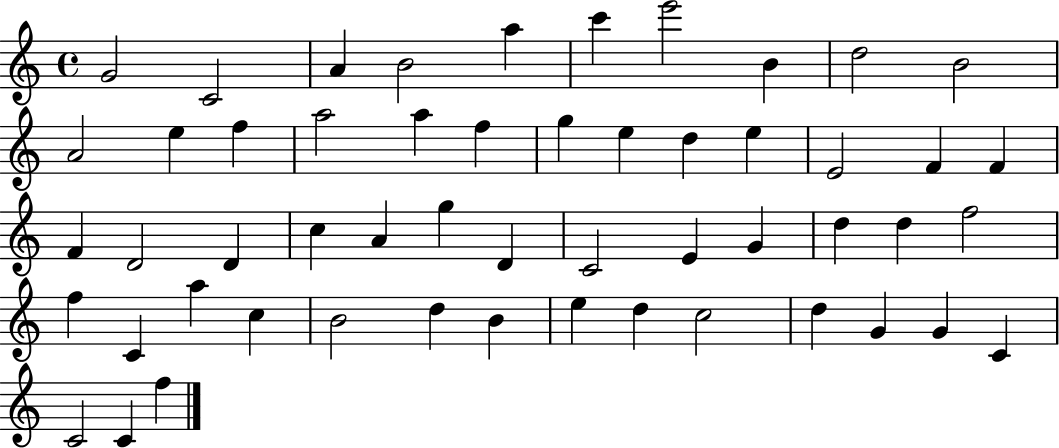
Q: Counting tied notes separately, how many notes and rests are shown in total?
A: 53